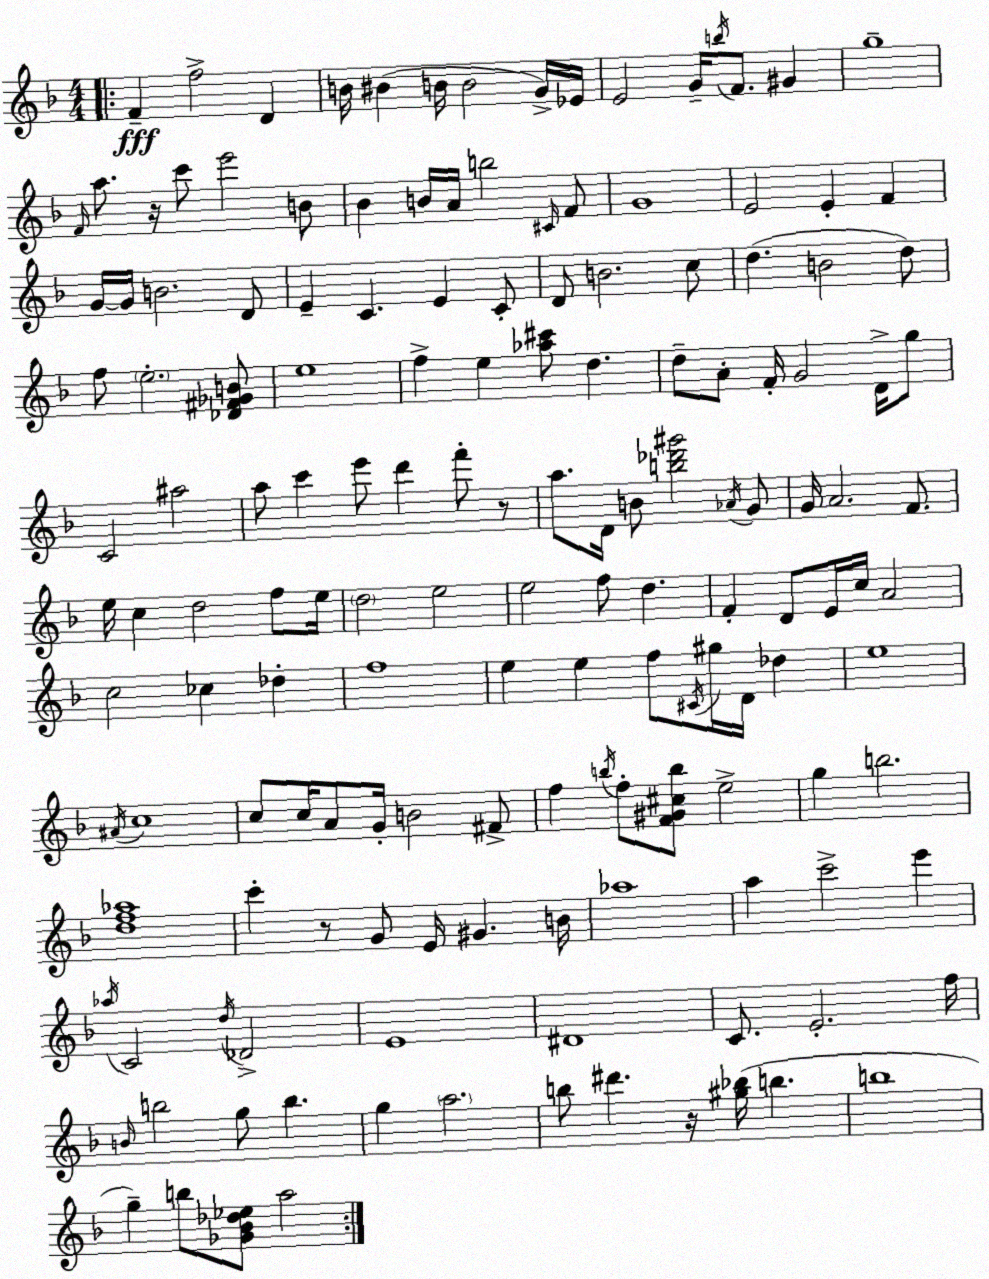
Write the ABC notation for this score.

X:1
T:
M:4/4
L:1/8
K:F
|: !fff!!tenuto!F2 !accent!f4 D2 | =B/2 (^B2 =B/2 =B4 !accent!G/2) _E/2 | E4 !tenuto!G/2 {/=b/2} F3/2 ^G2 | !tenuto!g8 |
{F/2} a3/2 z/2 c' e'4 =B | B2 =B/2 A/2 =b4 {^C/2} F | G8 | E4 .E2 F2 |
G/2- G/2 =B6 D | !tenuto!E2 C3 E2 .C | D =B6 c | (d3 =B4 d) |
f .e6 [_D^F_G=B] | e8 | !accent!f2 e2 [_a^c'] d3 | !tenuto!d .A .F/2 G4 !accent!D/2 g |
C4 ^a4 | a c'2 e' d'2 .f' z | a3/2 D/2 =B [=b_d'^g']4 {/_A/2} =G | G/2 A6 F3/2 |
e/2 c2 d4 f e/2 | d4 e4 | e4 f d3 | .F2 D E/2 c/2 A4 |
c4 _c2 ._d2 | f8 | e2 e2 f {/^C/2} ^g/2 D/2 _d2 | e8 |
{/^A/2} c8 | c c/2 A .G/2 =B4 !accent!^F | f2 {/=b/2} .f [F^G^c=b] !accent!e4 | g2 =b6 |
[df_a]8 | .c'2 z G E/2 ^G3 =B/2 | _a8 | a2 !accent!c'4 e'2 |
{/_a/2} C4 {/d/2} !accent!_D4 | E8 | ^D8 | C3/2 .E6 f/2 |
{=B/2} =b4 g =b3 | g2 a6 | =b ^d'3 z/2 ([^g_b]/2 =b3 | =b8 |
!tenuto!g2) =b [_G_B_d_e] a4 :|